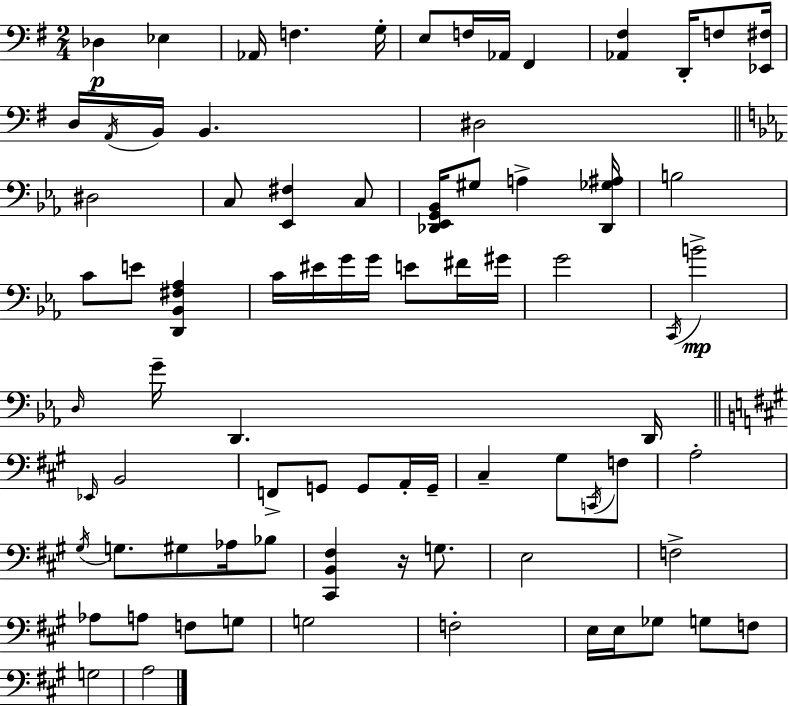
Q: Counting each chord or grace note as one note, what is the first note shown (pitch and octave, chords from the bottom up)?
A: Db3